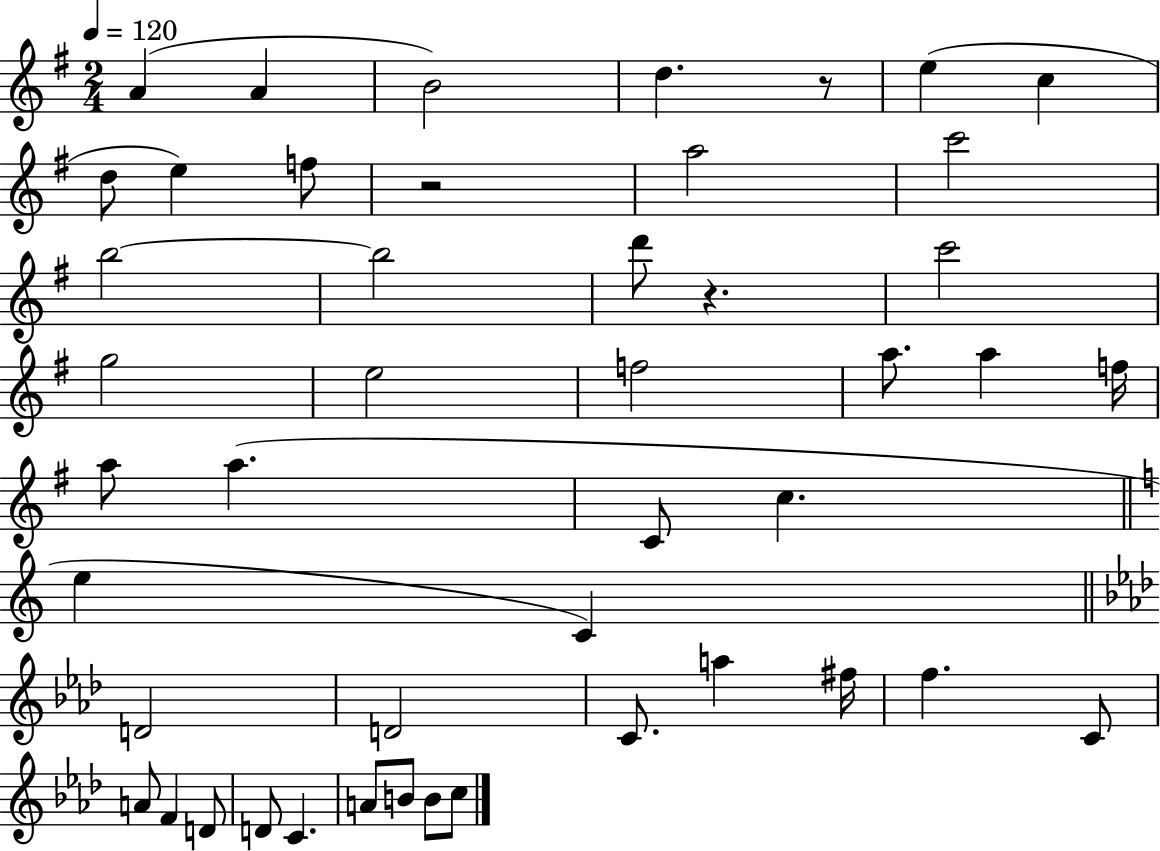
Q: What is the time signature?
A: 2/4